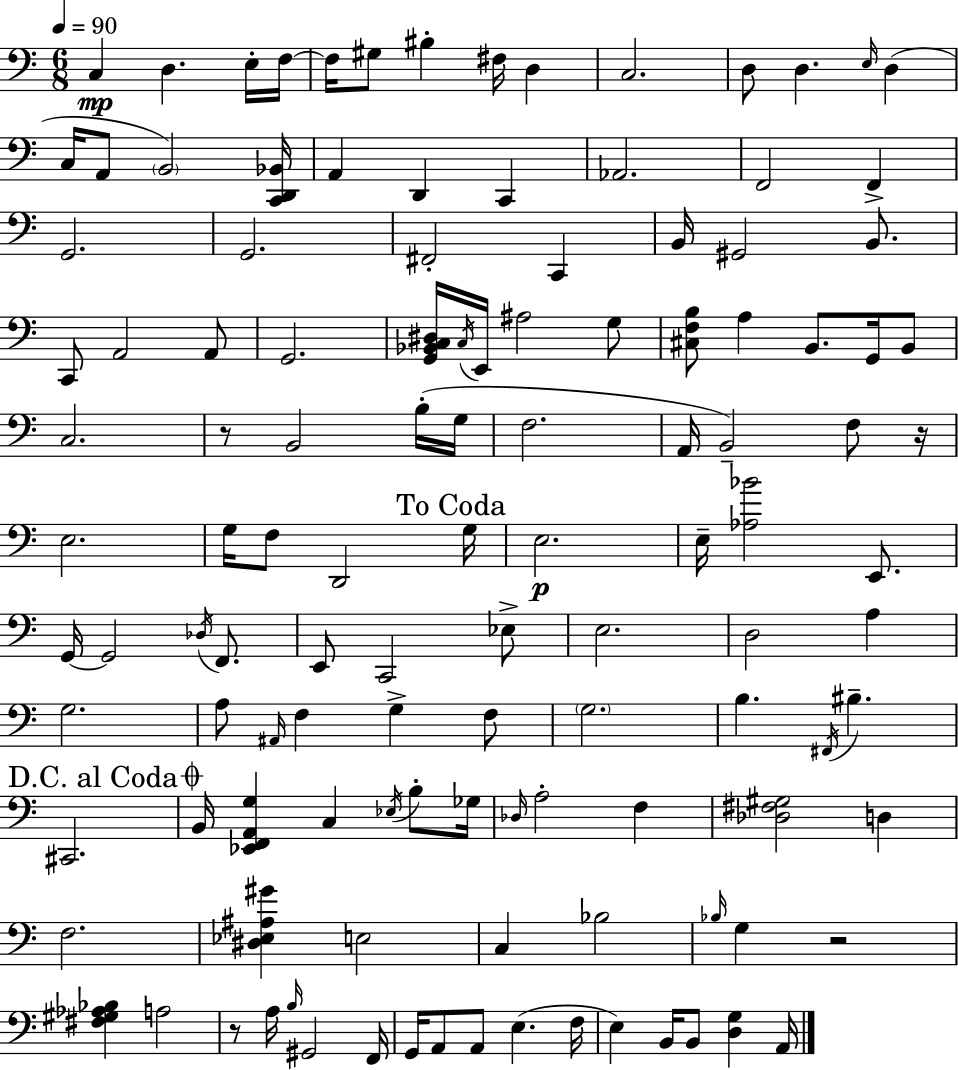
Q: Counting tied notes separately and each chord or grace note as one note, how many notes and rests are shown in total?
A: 121